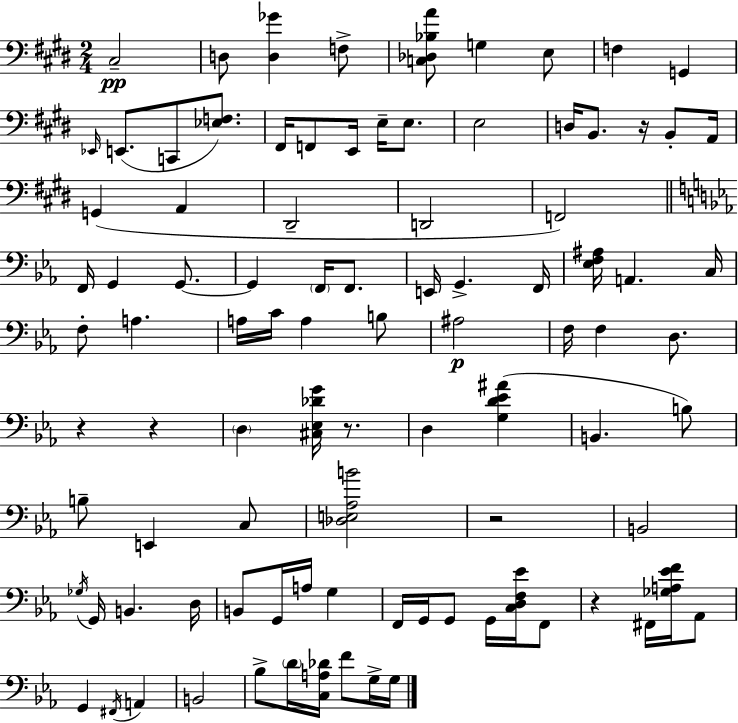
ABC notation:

X:1
T:
M:2/4
L:1/8
K:E clef=bass
!pp!!tenuto!C,4 | =D, [=D,_G]2 !accent!=F, | [=C,_D,_B,A] =G,2 E, | =F,2 =G,,2 |
{_E,,/2} (=E,,3/2 =C,, [_E,=F,]3/2) | F,,/2 =F,, E,,/2 !tenuto!E,/2 E,3/2 | E,4 | =D,/2 B,,3/2 z/2 .B,, A,,/2 |
(=G,,2 A,,2 | !tenuto!D,,4 | =D,,4 | =F,,4) ||
K:Eb clef=bass
F,,/2 G,,2 G,,3/2- | G,,2 F,,/2 F,,3/2 | =E,,/2 !accent!G,,3 F,,/2 | [E,F,^A,]/2 =A,,3 C,/2 |
.F, =A,3 | =A,/2 C/2 =A,2 =B, | !p!^A,4 | F,/2 F,2 D,3/2 |
z2 z2 | D,2 [^C,E,_DG]/2 z3/2 | D,2 ([G,DE^A]2 | =B,,3 =B,) |
!tenuto!=B, =E,,2 C, | [_D,=E,A,=B]4 | z4 | =B,,4 |
{/_G,/2} =G,,/2 =B,,3 D,/2 | =B,, G,,/2 =A,/2 G,2 | F,,/2 G,,/2 G,, G,,/2 [C,D,F,E]/2 F,, | z2 ^F,,/2 [_G,=A,E=F]/2 _A,, |
G,,2 {/^F,,/2} =A,,2 | =B,,4 | !accent!B, D/2 [C,=A,_D]/2 F !accent!G,/2 G,/2 |]